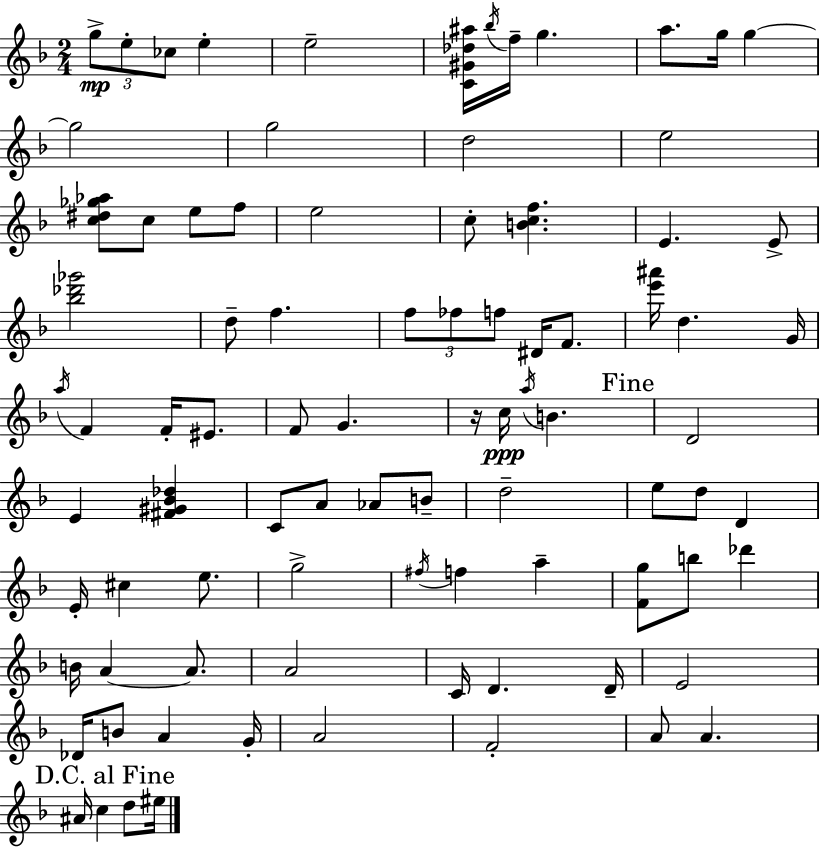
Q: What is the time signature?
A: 2/4